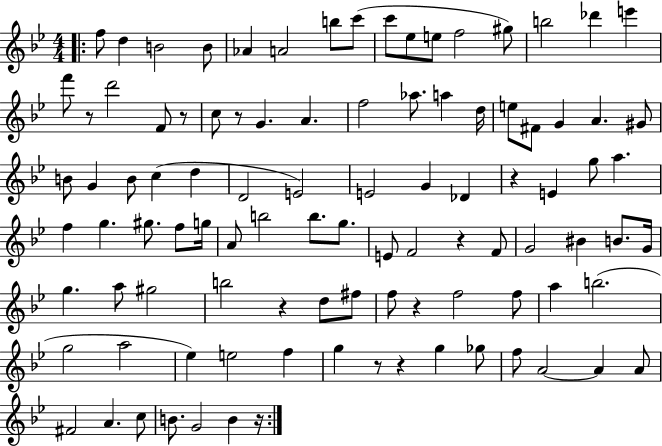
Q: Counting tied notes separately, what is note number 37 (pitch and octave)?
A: D4